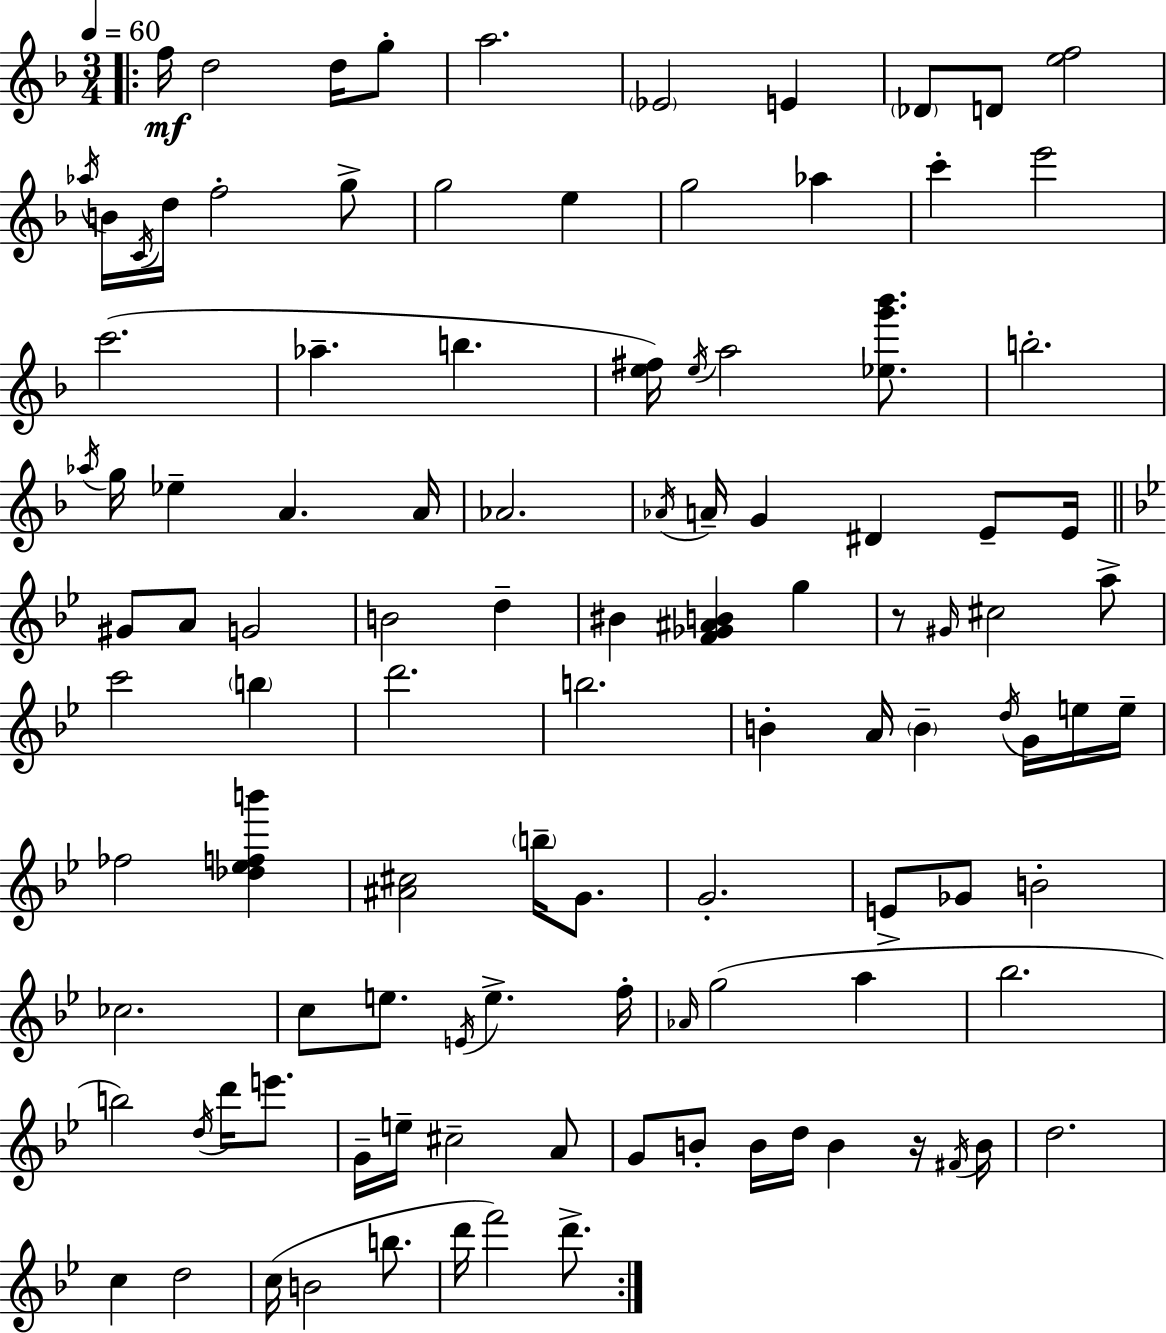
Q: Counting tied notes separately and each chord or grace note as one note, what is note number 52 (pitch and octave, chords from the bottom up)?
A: C#5